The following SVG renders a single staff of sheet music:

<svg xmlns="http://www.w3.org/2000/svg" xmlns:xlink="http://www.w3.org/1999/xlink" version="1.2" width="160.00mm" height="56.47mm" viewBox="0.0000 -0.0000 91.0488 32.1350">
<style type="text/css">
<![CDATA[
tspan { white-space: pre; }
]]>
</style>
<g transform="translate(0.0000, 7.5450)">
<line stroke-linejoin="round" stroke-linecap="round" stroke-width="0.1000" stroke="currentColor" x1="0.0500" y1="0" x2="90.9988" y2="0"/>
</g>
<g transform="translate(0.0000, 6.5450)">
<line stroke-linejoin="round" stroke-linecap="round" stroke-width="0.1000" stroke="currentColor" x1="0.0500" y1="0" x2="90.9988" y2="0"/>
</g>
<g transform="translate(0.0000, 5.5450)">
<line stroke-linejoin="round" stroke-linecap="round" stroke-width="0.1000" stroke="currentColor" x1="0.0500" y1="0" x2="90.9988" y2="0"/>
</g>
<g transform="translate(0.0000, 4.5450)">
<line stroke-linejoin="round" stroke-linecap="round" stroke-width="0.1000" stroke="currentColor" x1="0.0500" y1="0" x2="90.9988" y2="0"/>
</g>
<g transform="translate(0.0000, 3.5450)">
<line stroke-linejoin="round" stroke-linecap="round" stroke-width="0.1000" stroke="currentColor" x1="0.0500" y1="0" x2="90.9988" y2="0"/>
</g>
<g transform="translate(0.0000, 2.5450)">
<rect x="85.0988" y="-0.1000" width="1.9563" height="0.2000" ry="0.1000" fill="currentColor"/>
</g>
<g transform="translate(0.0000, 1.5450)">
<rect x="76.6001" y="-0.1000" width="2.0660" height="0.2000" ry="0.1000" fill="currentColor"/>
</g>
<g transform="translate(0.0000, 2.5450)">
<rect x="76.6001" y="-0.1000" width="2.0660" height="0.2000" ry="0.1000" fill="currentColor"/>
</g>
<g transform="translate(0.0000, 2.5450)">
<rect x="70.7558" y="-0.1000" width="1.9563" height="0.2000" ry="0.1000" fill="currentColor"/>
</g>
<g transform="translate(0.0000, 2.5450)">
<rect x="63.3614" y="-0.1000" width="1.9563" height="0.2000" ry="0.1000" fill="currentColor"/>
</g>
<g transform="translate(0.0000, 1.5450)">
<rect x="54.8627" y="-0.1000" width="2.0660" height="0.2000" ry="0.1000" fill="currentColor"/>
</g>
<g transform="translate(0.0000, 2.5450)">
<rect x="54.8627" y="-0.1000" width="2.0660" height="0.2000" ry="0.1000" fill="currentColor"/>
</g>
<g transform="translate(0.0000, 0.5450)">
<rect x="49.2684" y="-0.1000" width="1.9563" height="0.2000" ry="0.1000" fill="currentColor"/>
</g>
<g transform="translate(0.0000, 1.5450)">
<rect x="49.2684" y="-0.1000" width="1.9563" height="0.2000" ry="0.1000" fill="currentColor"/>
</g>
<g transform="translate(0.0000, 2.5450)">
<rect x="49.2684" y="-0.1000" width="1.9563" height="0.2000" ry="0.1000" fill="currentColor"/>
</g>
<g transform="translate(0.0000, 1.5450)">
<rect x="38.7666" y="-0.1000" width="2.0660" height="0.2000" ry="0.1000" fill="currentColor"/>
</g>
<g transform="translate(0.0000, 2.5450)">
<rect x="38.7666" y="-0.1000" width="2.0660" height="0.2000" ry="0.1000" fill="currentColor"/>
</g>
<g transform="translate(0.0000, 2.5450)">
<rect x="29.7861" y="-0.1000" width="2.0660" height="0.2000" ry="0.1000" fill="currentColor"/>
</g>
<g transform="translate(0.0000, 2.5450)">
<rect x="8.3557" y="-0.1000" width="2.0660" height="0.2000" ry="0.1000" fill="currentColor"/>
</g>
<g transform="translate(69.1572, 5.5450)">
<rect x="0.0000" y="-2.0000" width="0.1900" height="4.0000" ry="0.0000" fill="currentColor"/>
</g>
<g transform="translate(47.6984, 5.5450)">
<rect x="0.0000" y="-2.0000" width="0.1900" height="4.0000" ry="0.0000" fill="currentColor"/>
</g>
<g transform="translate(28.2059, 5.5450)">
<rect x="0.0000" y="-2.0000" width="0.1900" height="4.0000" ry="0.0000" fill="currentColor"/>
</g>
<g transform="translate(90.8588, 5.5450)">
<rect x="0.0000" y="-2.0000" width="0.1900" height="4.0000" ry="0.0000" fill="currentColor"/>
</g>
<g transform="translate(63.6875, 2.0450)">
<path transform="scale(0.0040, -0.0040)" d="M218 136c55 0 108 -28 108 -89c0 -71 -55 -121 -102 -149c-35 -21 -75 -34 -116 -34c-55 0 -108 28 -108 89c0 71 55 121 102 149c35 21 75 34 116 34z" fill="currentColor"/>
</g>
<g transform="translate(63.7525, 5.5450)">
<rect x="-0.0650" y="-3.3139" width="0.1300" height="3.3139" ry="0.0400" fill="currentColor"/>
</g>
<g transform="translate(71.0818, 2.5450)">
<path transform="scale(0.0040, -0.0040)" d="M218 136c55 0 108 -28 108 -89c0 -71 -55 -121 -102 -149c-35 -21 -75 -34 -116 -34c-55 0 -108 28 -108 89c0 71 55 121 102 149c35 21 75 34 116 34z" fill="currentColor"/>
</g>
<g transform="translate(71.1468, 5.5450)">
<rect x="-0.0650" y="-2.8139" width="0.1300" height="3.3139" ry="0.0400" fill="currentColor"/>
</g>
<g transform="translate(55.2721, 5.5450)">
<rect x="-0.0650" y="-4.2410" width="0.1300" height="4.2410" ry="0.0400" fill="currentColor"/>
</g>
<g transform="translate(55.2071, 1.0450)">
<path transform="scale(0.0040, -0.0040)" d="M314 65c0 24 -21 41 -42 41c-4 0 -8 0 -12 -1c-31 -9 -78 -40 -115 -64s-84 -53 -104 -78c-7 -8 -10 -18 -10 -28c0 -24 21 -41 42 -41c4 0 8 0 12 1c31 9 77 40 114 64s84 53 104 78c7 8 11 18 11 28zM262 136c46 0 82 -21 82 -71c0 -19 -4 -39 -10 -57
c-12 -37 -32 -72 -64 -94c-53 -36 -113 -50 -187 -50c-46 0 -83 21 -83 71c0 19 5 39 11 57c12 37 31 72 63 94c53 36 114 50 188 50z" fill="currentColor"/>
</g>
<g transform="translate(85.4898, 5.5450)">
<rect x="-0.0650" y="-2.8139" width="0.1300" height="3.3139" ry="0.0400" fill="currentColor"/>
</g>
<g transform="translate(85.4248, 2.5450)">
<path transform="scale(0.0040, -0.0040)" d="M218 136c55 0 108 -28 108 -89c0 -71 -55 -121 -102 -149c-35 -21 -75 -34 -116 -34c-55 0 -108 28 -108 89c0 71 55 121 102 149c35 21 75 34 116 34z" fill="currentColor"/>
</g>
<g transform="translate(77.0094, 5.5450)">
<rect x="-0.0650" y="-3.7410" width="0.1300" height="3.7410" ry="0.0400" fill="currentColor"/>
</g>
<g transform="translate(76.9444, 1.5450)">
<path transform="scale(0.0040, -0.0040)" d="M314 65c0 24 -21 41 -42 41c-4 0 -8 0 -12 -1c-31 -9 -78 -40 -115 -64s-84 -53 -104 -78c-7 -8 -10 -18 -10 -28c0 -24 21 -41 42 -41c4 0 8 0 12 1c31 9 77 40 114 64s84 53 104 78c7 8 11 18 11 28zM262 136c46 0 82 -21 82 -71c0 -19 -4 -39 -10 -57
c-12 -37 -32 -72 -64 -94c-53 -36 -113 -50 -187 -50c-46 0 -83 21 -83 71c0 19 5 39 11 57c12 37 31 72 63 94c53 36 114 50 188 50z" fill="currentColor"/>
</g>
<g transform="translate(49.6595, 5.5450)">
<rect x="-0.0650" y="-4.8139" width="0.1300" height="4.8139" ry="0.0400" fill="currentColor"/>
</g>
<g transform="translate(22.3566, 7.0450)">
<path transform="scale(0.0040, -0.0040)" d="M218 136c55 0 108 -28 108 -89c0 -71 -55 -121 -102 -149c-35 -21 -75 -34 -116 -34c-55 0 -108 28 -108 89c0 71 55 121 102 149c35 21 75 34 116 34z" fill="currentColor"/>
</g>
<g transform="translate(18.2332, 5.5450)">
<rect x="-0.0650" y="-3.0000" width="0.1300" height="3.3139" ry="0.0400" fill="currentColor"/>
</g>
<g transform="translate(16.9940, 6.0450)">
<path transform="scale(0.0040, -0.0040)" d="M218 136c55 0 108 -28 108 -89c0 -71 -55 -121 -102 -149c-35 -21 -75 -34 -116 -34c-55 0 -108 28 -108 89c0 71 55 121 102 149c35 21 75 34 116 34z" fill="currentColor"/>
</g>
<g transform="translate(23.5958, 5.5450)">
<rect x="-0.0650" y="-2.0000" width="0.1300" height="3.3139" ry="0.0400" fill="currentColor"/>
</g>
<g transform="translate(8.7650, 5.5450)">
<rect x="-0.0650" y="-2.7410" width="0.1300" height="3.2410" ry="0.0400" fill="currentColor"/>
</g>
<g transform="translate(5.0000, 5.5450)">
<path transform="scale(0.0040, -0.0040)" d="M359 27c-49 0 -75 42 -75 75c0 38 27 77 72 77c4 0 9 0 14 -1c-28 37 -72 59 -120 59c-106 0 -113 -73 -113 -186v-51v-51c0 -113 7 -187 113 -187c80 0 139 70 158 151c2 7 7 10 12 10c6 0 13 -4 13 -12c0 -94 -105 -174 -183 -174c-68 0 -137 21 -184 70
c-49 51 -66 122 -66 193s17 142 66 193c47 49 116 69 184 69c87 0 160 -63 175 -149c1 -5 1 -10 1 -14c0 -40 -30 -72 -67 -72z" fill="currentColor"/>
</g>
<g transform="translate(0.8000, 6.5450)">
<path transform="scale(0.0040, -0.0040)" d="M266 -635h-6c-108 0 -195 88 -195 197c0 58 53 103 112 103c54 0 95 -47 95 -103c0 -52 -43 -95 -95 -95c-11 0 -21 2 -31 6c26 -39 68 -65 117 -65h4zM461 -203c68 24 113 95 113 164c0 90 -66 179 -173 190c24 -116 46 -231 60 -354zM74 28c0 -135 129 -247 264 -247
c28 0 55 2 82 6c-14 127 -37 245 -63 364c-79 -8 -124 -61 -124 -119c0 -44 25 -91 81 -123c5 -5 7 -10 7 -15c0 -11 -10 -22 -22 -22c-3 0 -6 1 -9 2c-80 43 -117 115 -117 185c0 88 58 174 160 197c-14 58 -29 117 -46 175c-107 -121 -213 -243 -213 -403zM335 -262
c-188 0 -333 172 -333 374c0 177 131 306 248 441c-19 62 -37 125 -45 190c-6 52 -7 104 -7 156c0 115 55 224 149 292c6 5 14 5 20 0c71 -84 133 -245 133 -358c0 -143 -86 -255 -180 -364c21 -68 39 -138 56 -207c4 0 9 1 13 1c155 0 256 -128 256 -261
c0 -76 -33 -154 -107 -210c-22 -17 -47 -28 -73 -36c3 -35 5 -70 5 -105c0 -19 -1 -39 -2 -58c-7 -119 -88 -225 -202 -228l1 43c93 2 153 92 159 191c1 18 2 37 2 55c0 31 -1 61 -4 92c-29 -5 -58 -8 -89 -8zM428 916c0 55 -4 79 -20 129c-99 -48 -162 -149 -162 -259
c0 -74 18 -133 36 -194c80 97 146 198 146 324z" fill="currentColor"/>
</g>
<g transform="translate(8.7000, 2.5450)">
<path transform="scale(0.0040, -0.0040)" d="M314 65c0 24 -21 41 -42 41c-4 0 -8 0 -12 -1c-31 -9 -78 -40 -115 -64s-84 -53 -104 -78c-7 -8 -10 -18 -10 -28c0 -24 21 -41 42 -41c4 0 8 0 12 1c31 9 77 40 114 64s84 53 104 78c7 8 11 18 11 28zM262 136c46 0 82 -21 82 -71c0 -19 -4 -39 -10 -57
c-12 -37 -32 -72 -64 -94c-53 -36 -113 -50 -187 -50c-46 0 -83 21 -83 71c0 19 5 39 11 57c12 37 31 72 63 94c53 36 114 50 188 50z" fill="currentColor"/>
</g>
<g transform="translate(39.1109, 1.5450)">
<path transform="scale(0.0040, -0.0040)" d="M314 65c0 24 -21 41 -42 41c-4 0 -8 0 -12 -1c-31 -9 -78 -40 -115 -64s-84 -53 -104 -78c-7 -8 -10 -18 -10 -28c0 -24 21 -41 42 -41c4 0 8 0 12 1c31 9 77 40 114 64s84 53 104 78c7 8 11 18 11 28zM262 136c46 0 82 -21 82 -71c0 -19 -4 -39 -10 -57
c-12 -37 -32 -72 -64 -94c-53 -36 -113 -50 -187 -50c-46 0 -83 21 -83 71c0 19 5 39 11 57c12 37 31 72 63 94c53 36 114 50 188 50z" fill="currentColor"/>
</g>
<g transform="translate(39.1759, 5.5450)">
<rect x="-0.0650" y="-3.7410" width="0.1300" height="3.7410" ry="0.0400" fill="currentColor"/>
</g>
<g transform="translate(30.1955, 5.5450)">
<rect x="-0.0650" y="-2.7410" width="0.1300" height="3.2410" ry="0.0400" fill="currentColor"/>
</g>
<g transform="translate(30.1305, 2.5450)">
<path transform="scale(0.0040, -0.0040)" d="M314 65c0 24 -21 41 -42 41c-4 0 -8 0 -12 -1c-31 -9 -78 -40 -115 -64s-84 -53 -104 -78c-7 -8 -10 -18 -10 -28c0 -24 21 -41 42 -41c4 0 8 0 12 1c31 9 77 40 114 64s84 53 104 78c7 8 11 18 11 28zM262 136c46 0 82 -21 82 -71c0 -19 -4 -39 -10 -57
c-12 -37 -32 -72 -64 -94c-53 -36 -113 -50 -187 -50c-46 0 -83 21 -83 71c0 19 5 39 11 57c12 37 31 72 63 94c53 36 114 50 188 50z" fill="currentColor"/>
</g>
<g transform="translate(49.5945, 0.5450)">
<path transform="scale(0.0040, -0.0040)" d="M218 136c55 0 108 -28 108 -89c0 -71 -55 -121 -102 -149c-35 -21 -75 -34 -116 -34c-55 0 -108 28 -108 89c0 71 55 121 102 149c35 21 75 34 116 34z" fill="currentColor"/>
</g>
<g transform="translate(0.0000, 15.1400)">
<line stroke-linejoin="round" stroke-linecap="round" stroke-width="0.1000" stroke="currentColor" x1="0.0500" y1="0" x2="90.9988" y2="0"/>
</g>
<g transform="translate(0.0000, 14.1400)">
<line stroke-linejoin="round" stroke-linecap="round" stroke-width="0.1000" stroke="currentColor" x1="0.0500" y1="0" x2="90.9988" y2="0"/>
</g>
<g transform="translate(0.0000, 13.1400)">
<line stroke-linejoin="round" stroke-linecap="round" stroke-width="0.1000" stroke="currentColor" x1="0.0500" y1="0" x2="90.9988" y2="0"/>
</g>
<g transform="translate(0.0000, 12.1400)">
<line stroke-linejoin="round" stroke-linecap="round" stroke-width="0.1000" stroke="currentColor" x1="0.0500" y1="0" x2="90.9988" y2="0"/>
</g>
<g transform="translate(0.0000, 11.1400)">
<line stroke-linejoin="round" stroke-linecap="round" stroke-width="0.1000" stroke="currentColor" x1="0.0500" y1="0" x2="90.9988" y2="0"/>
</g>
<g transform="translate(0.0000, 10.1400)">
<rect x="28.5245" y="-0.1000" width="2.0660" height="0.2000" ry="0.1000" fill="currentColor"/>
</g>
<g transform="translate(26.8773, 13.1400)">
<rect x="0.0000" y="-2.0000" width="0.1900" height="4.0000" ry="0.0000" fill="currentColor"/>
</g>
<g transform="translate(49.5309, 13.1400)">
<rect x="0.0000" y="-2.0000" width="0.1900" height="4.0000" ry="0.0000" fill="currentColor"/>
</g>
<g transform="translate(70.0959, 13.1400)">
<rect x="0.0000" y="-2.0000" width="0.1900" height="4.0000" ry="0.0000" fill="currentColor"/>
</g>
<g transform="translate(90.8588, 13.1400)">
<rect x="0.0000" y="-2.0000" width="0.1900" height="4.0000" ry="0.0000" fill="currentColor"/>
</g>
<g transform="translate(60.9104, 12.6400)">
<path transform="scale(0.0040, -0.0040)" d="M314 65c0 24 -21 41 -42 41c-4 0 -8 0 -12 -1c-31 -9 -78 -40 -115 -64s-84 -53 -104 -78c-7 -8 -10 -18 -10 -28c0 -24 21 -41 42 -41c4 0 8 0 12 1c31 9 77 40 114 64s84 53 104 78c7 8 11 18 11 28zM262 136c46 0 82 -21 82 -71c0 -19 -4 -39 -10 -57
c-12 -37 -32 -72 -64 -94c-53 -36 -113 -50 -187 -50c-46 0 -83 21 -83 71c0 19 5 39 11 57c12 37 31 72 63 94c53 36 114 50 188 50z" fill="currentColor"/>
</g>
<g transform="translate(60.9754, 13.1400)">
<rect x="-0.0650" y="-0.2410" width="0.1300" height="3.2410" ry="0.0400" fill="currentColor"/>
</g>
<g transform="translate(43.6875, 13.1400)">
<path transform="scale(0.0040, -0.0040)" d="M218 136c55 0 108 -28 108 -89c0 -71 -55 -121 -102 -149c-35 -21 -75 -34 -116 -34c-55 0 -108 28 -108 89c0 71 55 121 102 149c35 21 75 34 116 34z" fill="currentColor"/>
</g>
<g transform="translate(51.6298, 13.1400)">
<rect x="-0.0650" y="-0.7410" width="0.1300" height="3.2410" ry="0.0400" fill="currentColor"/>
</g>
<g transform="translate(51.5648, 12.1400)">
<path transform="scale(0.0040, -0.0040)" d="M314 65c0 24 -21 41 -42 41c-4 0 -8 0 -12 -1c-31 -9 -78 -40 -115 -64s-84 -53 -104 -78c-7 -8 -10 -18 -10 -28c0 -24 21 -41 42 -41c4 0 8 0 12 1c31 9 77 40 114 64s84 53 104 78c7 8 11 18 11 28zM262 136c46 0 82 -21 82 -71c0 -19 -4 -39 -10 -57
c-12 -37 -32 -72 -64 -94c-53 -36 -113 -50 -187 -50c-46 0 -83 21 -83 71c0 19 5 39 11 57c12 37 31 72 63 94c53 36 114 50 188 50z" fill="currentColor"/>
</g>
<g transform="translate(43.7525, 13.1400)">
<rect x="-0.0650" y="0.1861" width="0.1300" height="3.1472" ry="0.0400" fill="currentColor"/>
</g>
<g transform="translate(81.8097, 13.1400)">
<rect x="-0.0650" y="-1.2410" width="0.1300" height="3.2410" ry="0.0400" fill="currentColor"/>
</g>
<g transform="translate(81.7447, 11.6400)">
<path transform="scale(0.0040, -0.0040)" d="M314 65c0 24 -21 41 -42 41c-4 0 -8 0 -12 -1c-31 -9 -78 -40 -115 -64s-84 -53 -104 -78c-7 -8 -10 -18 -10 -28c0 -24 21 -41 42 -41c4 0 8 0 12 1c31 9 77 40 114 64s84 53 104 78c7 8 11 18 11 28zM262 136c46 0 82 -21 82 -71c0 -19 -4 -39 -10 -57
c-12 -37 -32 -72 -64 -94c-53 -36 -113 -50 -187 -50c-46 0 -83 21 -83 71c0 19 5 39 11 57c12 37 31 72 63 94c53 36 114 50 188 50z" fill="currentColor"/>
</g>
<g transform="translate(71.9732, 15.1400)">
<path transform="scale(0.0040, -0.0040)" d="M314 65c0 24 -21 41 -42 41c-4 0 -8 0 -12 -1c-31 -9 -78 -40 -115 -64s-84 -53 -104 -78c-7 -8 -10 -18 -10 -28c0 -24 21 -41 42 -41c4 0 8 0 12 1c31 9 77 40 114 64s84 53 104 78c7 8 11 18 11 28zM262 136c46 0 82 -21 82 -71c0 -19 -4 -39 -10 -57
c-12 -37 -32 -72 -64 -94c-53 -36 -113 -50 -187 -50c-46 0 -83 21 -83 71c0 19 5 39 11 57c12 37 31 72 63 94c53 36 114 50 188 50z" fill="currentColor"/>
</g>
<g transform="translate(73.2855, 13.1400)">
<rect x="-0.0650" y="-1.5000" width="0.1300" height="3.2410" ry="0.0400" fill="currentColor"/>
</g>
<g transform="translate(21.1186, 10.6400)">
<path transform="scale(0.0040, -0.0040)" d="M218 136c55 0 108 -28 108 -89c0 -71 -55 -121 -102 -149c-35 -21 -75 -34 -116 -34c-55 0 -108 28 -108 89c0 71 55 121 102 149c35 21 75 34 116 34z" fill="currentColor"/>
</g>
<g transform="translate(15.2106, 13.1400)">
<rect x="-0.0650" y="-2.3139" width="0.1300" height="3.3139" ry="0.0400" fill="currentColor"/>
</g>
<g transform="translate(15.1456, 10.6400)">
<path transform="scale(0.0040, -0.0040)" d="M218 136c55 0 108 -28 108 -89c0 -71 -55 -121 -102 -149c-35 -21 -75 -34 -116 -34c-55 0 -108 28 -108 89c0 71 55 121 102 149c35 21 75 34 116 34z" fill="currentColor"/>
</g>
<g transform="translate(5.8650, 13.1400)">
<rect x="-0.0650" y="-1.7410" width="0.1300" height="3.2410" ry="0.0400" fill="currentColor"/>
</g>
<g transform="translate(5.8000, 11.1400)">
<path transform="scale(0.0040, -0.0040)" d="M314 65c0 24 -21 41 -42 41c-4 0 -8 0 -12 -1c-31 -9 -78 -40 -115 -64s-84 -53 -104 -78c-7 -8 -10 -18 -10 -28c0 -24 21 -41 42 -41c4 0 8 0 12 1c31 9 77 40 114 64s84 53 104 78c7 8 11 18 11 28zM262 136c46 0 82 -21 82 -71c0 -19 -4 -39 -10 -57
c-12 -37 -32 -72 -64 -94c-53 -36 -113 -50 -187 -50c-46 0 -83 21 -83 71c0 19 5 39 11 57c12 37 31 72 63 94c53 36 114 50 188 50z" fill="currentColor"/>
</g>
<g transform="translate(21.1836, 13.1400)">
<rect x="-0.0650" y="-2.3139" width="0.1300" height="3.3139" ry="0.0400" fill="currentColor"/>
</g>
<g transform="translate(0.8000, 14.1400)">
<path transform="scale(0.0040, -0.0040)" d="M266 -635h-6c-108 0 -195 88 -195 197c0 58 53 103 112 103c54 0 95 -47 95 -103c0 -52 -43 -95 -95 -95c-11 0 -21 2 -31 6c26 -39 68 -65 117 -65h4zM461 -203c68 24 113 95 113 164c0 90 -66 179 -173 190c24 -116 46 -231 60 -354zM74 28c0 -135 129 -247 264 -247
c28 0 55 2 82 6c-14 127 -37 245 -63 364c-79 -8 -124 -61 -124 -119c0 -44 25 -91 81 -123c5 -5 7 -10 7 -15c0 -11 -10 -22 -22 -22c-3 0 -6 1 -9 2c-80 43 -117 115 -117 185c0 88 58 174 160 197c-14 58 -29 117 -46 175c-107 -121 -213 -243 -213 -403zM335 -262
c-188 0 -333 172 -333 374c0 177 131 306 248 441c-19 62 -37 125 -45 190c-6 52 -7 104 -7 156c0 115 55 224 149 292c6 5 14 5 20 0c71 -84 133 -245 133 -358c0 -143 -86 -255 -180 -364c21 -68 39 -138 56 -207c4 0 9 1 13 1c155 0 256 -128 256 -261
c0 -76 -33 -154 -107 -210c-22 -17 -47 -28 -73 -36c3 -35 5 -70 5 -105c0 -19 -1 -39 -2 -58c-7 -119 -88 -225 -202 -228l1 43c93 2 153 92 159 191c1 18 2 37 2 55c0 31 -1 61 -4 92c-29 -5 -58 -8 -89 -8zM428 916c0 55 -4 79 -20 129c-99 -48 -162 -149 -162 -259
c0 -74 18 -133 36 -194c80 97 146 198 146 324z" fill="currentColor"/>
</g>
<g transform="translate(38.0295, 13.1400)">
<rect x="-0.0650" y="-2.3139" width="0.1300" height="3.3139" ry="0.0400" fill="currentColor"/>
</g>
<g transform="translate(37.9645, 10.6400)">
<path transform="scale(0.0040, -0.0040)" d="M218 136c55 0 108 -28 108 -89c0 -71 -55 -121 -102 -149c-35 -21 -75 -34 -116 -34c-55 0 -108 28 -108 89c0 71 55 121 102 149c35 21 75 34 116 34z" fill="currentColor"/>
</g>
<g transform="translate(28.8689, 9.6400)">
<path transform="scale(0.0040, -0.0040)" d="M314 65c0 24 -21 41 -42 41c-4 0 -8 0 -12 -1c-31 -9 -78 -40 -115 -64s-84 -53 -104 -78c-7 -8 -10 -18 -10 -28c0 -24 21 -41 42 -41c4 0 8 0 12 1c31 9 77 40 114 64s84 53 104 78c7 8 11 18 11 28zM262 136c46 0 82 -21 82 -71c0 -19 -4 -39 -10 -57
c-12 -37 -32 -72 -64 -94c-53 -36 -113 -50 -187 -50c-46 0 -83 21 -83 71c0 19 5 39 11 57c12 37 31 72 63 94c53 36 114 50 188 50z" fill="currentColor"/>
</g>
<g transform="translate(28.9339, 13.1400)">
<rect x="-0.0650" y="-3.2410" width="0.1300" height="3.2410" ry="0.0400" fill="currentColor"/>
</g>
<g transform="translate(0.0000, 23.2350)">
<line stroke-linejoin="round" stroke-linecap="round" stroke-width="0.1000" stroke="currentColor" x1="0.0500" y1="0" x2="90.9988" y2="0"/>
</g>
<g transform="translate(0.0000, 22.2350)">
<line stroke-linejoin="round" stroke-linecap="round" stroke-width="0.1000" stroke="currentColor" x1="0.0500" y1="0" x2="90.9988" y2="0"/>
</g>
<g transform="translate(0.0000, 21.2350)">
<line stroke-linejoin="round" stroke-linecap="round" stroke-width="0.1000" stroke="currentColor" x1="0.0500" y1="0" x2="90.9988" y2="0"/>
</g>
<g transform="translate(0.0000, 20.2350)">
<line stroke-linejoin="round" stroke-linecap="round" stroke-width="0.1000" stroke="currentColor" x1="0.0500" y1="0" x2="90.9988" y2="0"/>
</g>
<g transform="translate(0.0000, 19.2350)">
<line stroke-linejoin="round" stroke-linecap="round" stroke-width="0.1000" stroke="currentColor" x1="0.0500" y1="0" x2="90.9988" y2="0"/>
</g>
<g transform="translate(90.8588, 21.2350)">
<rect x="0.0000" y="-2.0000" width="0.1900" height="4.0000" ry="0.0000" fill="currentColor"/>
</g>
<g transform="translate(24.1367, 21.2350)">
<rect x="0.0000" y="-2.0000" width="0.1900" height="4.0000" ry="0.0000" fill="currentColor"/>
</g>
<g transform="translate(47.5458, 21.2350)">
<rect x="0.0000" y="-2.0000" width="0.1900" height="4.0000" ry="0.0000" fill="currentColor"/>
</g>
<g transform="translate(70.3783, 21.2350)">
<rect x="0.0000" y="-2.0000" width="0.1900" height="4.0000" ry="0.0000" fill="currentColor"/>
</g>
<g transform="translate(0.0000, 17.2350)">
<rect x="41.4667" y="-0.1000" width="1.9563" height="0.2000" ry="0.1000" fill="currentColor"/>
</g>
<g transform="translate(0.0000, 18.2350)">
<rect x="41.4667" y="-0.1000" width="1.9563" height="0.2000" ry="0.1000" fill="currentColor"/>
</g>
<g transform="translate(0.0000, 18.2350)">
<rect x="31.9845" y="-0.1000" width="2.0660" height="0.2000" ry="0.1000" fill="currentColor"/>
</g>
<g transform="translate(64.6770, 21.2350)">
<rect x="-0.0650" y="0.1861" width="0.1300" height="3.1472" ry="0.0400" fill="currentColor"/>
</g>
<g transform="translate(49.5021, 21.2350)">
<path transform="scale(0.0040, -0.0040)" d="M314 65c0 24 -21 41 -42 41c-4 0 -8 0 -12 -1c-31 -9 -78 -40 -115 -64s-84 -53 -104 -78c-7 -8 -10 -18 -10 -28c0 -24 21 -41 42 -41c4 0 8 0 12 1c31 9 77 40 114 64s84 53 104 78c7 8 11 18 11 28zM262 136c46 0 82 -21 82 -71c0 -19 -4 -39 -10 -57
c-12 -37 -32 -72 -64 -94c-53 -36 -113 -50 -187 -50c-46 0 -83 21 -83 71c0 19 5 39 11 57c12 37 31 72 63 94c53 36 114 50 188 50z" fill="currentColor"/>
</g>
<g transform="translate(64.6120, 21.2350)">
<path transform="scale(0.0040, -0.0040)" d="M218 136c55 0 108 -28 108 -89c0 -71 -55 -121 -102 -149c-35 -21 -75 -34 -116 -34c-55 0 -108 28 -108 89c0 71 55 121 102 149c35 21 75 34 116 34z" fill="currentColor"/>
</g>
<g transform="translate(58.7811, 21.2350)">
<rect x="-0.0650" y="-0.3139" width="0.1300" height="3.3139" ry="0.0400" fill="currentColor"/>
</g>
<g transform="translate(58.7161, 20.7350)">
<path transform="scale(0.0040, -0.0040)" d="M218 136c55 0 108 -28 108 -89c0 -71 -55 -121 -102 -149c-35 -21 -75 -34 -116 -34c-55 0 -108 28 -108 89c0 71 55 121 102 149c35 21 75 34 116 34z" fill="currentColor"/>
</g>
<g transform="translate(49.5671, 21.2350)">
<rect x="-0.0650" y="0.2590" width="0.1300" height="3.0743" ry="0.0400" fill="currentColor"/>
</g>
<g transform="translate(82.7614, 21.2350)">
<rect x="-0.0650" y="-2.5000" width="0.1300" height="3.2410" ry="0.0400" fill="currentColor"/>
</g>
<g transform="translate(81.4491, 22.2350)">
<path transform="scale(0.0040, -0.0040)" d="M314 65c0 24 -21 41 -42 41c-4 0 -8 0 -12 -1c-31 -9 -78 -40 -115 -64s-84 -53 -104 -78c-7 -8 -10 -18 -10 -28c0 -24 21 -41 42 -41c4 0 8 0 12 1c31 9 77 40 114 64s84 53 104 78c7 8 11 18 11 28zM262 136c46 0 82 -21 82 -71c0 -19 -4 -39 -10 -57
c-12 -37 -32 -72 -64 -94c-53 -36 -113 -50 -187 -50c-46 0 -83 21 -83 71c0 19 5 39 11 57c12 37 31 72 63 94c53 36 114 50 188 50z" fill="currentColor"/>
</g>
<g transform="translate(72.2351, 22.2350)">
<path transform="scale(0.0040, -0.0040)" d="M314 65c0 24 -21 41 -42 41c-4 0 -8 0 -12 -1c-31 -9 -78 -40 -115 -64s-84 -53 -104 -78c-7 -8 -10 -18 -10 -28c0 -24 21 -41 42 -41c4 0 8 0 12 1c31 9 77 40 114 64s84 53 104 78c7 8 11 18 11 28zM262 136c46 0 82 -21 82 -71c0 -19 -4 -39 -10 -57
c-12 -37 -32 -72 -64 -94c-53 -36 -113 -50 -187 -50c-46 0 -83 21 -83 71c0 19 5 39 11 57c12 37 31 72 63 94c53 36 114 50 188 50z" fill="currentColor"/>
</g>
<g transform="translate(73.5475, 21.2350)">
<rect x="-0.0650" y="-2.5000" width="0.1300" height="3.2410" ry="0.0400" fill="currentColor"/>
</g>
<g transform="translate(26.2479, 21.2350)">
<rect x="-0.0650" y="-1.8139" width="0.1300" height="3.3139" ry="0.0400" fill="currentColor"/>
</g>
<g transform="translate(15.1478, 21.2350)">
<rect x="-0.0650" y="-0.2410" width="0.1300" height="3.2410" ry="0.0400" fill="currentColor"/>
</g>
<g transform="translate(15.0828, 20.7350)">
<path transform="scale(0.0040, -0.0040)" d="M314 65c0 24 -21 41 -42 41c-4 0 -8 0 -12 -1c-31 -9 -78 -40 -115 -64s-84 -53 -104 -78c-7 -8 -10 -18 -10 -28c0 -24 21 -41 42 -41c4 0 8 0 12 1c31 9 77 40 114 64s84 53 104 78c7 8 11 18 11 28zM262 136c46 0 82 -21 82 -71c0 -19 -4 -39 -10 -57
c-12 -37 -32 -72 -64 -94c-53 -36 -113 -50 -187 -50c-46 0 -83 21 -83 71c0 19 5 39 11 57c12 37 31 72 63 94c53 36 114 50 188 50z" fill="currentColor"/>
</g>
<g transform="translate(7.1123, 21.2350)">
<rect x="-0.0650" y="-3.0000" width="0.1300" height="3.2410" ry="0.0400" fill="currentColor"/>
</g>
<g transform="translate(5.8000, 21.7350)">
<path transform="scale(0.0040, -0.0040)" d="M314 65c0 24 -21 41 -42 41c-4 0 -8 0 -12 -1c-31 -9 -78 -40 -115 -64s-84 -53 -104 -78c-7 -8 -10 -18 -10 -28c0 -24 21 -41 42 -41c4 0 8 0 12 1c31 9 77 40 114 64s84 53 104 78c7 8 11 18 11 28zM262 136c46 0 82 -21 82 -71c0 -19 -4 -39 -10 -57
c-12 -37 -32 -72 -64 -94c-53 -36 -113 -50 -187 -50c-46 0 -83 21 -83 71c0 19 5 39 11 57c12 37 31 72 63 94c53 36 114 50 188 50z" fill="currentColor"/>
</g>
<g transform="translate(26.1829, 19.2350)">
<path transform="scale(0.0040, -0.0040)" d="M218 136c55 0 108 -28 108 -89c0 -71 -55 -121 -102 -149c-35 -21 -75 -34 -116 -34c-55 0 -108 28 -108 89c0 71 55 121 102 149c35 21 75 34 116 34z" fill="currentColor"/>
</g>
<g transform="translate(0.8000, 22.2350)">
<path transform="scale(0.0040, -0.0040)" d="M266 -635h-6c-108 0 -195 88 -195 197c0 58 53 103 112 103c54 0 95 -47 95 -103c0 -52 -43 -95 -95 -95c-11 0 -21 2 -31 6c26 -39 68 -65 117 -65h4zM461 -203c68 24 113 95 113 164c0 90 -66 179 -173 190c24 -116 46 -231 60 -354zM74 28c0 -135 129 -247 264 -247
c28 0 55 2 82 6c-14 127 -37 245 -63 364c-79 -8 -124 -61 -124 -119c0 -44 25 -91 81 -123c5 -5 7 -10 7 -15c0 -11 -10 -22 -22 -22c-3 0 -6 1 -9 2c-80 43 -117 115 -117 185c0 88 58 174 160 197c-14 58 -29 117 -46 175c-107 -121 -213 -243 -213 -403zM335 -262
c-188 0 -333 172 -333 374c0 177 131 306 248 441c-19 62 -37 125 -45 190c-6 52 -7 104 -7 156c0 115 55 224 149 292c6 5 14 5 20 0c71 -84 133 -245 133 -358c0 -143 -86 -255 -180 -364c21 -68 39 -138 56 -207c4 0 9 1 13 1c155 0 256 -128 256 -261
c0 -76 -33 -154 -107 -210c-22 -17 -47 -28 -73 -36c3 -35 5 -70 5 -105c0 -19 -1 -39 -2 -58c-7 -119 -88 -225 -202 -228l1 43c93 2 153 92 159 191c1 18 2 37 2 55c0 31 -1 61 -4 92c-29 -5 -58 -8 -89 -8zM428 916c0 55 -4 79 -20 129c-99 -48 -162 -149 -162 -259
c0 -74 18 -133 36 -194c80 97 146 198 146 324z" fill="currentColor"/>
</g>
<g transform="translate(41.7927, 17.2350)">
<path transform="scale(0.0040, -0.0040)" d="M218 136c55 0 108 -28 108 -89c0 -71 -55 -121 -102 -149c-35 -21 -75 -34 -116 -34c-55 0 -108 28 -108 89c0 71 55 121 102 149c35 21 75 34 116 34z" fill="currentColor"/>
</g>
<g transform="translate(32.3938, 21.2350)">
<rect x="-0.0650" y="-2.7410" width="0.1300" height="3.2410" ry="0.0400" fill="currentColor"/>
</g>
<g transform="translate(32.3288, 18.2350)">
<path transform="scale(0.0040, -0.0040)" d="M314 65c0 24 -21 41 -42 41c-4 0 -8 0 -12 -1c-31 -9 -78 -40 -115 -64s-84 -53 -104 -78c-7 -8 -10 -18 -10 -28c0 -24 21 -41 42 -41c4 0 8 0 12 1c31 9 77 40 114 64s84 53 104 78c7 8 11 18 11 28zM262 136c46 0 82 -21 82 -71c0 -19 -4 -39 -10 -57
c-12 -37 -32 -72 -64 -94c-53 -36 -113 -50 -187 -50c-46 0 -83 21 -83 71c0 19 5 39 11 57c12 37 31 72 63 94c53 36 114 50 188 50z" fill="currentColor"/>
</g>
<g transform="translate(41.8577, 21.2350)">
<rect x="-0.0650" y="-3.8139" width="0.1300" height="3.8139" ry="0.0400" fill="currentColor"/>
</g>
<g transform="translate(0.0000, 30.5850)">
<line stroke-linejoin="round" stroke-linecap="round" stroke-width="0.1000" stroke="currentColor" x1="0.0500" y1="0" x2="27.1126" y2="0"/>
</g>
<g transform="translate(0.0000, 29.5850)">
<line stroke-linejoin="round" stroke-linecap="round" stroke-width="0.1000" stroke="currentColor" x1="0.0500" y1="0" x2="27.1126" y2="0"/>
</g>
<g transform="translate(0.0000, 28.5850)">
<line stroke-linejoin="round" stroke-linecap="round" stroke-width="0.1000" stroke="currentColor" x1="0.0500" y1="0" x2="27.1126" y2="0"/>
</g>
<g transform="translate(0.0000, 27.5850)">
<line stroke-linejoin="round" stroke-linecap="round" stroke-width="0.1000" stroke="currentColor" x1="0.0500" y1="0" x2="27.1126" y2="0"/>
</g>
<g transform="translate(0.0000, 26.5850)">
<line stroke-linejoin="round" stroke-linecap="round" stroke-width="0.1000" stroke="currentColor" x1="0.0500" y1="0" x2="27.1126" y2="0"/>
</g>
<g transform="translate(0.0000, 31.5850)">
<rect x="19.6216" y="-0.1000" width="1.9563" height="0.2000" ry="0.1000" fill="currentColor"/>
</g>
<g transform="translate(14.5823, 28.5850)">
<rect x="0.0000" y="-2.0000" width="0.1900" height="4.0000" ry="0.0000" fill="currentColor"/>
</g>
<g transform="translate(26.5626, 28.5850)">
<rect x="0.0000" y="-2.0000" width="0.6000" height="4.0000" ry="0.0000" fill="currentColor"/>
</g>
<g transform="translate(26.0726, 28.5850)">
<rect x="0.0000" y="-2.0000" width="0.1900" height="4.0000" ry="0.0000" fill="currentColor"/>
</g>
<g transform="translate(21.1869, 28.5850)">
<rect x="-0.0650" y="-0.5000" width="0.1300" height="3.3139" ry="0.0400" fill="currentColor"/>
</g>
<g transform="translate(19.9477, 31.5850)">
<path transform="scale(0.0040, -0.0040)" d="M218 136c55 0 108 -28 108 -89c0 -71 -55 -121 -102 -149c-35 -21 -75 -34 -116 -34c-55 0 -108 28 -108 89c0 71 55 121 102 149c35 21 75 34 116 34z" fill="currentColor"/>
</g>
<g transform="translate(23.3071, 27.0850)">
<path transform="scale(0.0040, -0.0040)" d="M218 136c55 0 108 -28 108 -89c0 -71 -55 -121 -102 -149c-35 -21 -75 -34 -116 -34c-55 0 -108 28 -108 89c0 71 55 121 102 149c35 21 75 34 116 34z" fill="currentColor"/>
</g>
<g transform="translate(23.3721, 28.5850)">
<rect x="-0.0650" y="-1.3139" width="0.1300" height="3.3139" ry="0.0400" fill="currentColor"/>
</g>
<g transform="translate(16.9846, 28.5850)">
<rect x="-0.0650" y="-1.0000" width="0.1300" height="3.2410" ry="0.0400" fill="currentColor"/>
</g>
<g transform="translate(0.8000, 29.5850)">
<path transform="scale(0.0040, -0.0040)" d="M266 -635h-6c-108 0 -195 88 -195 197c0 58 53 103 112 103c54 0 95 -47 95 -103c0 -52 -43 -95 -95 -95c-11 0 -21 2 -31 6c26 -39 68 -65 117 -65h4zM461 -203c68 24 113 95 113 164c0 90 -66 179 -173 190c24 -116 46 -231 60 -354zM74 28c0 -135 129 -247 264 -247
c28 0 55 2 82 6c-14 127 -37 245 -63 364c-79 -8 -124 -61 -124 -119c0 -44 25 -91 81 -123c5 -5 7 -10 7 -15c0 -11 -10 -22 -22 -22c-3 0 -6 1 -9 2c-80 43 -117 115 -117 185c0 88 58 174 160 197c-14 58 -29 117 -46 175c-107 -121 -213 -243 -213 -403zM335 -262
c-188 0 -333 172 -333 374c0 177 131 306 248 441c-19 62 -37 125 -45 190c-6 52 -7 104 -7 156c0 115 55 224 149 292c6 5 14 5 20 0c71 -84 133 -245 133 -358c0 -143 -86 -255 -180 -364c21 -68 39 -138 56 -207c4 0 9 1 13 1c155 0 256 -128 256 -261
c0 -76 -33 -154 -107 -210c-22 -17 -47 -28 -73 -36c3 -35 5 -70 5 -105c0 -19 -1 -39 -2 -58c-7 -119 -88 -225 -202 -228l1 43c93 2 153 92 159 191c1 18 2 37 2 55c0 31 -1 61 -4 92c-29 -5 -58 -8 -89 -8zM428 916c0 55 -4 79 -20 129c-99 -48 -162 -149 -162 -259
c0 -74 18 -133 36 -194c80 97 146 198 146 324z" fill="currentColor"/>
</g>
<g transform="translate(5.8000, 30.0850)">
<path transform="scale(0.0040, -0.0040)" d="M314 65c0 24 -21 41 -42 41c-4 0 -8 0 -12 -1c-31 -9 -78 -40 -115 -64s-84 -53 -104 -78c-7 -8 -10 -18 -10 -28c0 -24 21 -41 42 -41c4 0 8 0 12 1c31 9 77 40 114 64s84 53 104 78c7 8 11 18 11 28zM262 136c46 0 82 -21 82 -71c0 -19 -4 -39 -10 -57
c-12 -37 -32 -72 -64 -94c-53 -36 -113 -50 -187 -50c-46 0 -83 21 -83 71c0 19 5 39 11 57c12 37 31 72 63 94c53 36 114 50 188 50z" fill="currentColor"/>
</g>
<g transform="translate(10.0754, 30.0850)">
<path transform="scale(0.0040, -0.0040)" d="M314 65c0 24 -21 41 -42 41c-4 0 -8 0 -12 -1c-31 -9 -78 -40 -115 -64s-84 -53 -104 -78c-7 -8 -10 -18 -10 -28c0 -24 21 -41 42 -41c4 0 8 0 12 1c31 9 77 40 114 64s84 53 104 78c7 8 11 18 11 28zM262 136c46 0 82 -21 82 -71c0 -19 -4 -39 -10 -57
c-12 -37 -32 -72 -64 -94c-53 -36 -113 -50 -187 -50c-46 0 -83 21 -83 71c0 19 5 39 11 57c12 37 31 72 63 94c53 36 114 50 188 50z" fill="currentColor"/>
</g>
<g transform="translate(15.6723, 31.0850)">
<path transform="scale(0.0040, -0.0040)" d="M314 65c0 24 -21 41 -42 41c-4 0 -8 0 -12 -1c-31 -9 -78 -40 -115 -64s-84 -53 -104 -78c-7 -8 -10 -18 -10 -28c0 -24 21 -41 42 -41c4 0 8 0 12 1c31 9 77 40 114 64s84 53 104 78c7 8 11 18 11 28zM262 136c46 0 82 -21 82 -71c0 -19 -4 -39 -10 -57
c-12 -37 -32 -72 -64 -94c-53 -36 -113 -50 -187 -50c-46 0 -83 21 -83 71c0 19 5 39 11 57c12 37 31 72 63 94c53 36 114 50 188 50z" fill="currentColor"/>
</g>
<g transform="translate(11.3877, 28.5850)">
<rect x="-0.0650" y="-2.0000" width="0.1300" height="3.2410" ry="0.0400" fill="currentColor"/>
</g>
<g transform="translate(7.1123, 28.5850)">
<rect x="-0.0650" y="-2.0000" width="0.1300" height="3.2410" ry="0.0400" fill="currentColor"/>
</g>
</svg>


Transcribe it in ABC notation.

X:1
T:
M:C
L:1/8
K:C
a4 A2 F2 | a4 c'4 | e'2 d'4 b2 | a2 c'4 a2 |
f4 g2 g2 | b4 g2 B2 | d4 c4 | E4 e4 |
A4 c4 | f2 a4 c'2 | B4 c2 B2 | G4 G4 |
F4 F4 | D4 C2 e2 |]